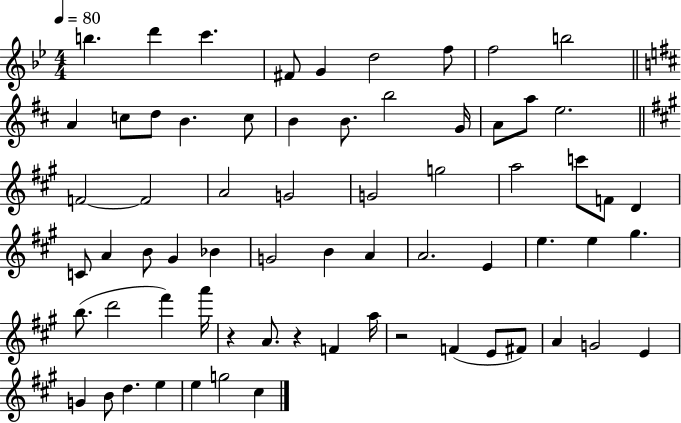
B5/q. D6/q C6/q. F#4/e G4/q D5/h F5/e F5/h B5/h A4/q C5/e D5/e B4/q. C5/e B4/q B4/e. B5/h G4/s A4/e A5/e E5/h. F4/h F4/h A4/h G4/h G4/h G5/h A5/h C6/e F4/e D4/q C4/e A4/q B4/e G#4/q Bb4/q G4/h B4/q A4/q A4/h. E4/q E5/q. E5/q G#5/q. B5/e. D6/h F#6/q A6/s R/q A4/e. R/q F4/q A5/s R/h F4/q E4/e F#4/e A4/q G4/h E4/q G4/q B4/e D5/q. E5/q E5/q G5/h C#5/q